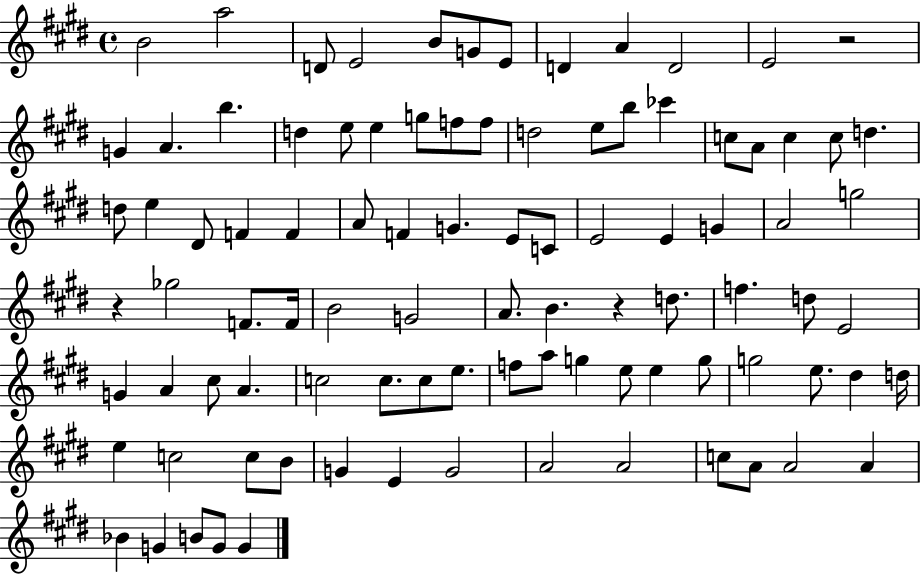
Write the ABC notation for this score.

X:1
T:
M:C
L:1/8
K:E
B4 a4 | =D E4 B =G E | =D2 A2 =D4 | E4 z4 |
=G2 A3 b3 | =d2 e e2 =g =f =f | =d4 e b _c'2 | =c A =c2 =c =d3 |
=d e2 ^D =F2 =F2 | A =F2 =G3 E =C | E4 E2 =G2 | A4 =g4 |
z2 _g4 =F3/2 =F/2 | B4 =G4 | A3/2 B3 z2 =d3/2 | =f3 =d E4 |
=G2 A2 c A3 | =c4 =c3/2 =c e3/2 | =f a =g2 e e2 =g | =g4 e3/2 d2 =d/2 |
e2 =c4 =c B | =G2 E2 =G4 | A4 A4 | =c A A4 A2 |
_B2 =G2 =B =G =G2 |]